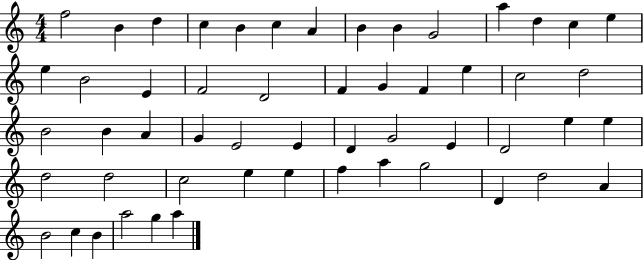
X:1
T:
M:4/4
L:1/8
K:C
f4 B2 d2 | c2 B2 c2 A2 | B2 B2 G4 | a2 d2 c2 e2 |
e2 B4 E2 | F4 D4 | F2 G2 F2 e2 | c4 d4 |
B4 B2 A2 | G2 E4 E2 | D2 G4 E2 | D4 e2 e2 |
d4 d4 | c4 e2 e2 | f2 a2 g4 | D2 d4 A2 |
B4 c2 B2 | a4 g2 a2 |]